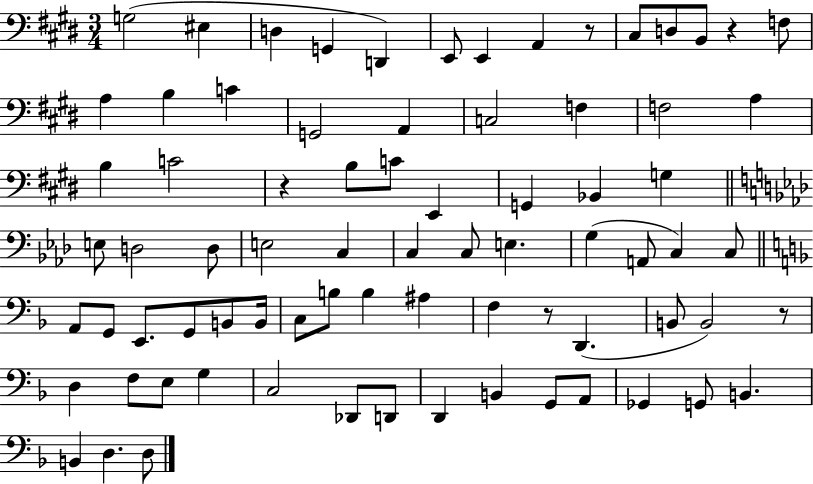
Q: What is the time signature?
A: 3/4